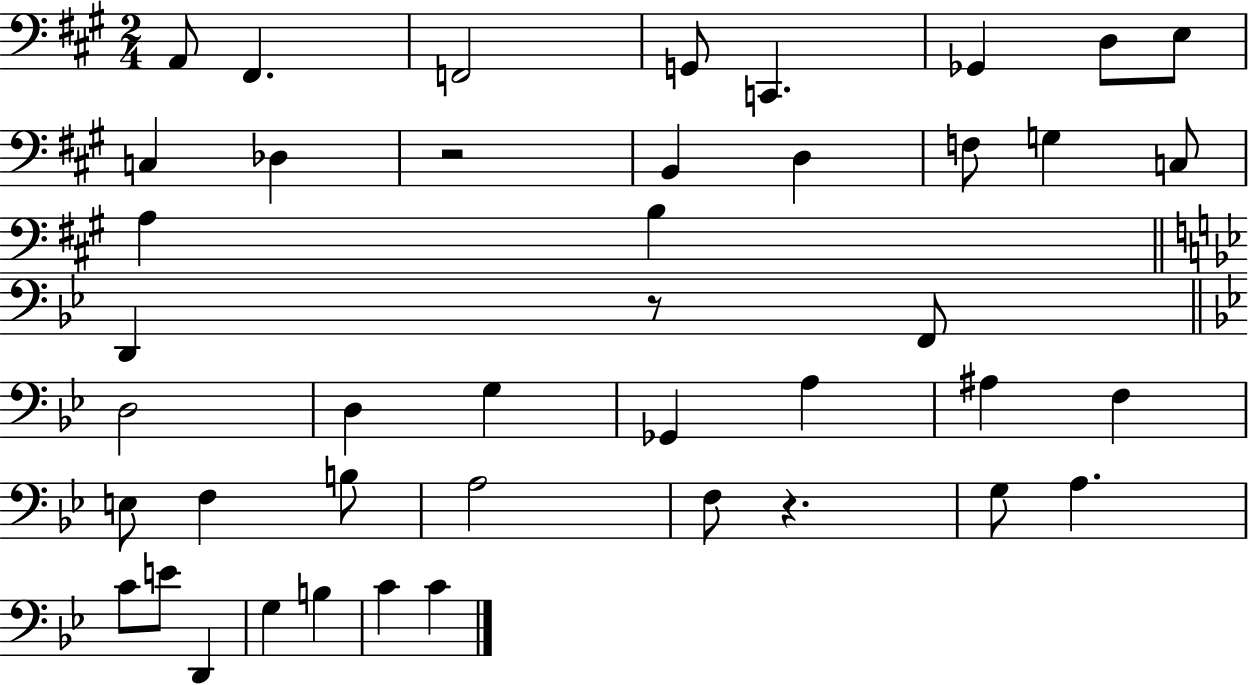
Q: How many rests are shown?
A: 3